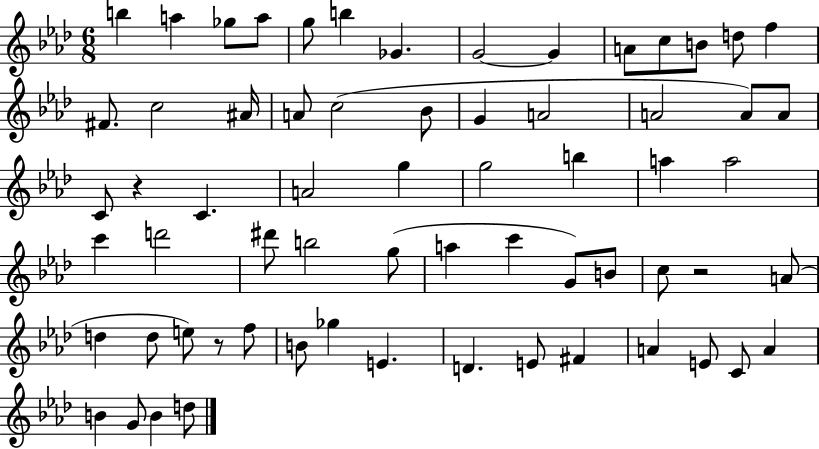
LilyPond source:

{
  \clef treble
  \numericTimeSignature
  \time 6/8
  \key aes \major
  b''4 a''4 ges''8 a''8 | g''8 b''4 ges'4. | g'2~ g'4 | a'8 c''8 b'8 d''8 f''4 | \break fis'8. c''2 ais'16 | a'8 c''2( bes'8 | g'4 a'2 | a'2 a'8) a'8 | \break c'8 r4 c'4. | a'2 g''4 | g''2 b''4 | a''4 a''2 | \break c'''4 d'''2 | dis'''8 b''2 g''8( | a''4 c'''4 g'8) b'8 | c''8 r2 a'8( | \break d''4 d''8 e''8) r8 f''8 | b'8 ges''4 e'4. | d'4. e'8 fis'4 | a'4 e'8 c'8 a'4 | \break b'4 g'8 b'4 d''8 | \bar "|."
}